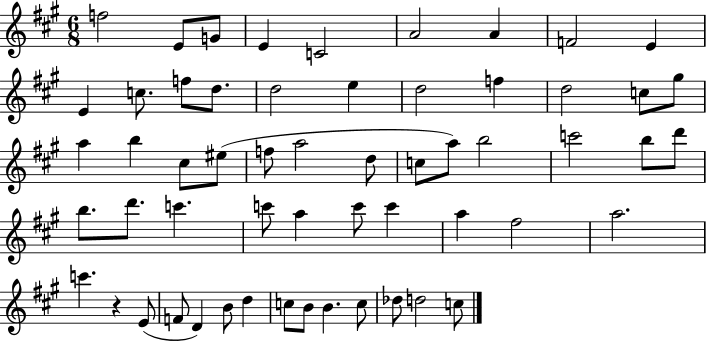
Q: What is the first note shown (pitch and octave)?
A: F5